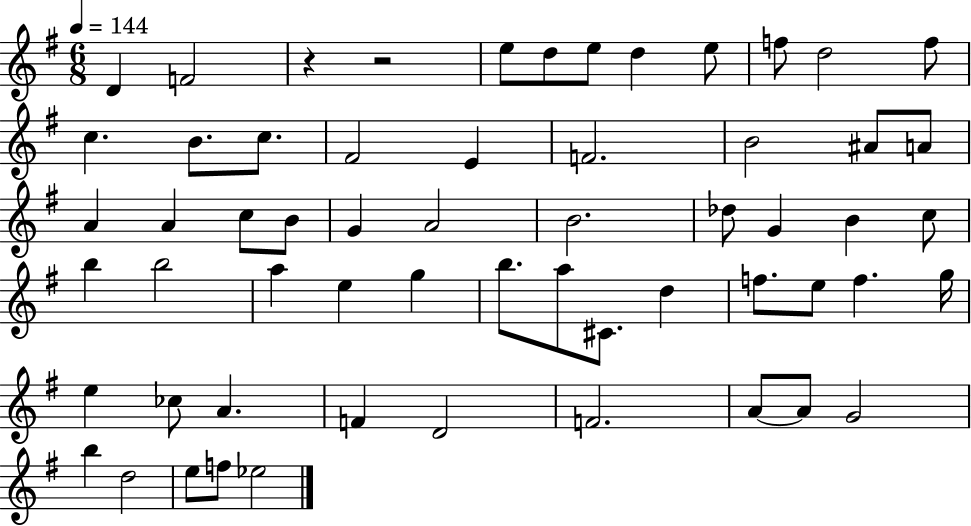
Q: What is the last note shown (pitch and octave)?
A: Eb5